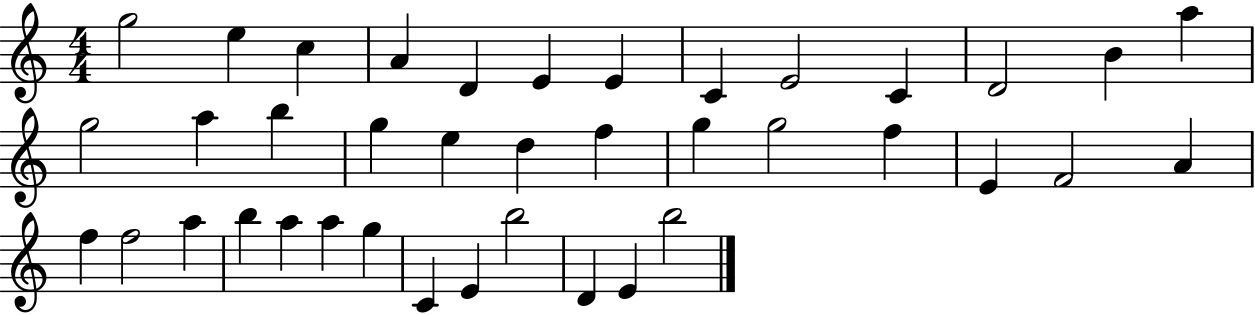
G5/h E5/q C5/q A4/q D4/q E4/q E4/q C4/q E4/h C4/q D4/h B4/q A5/q G5/h A5/q B5/q G5/q E5/q D5/q F5/q G5/q G5/h F5/q E4/q F4/h A4/q F5/q F5/h A5/q B5/q A5/q A5/q G5/q C4/q E4/q B5/h D4/q E4/q B5/h